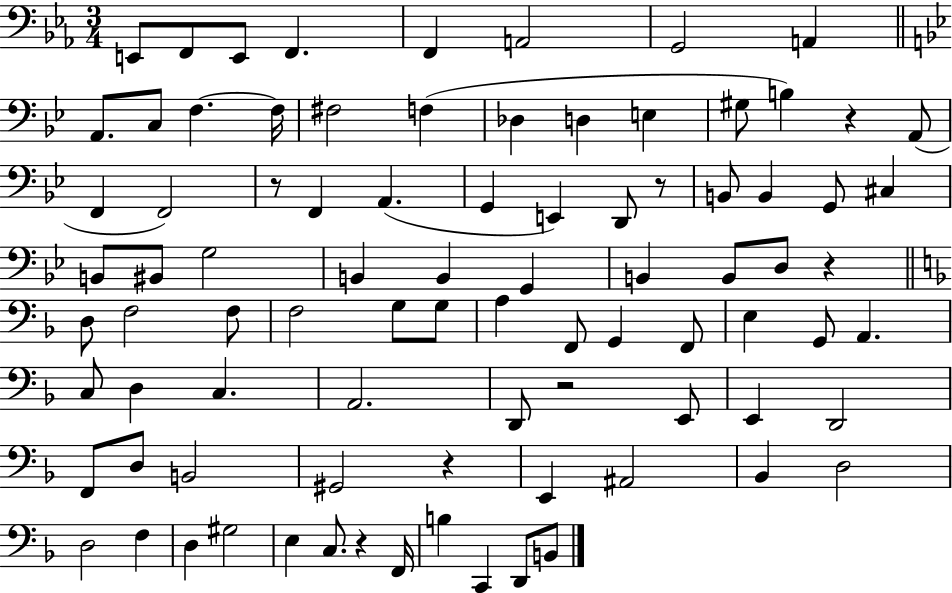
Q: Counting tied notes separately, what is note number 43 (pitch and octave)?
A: F3